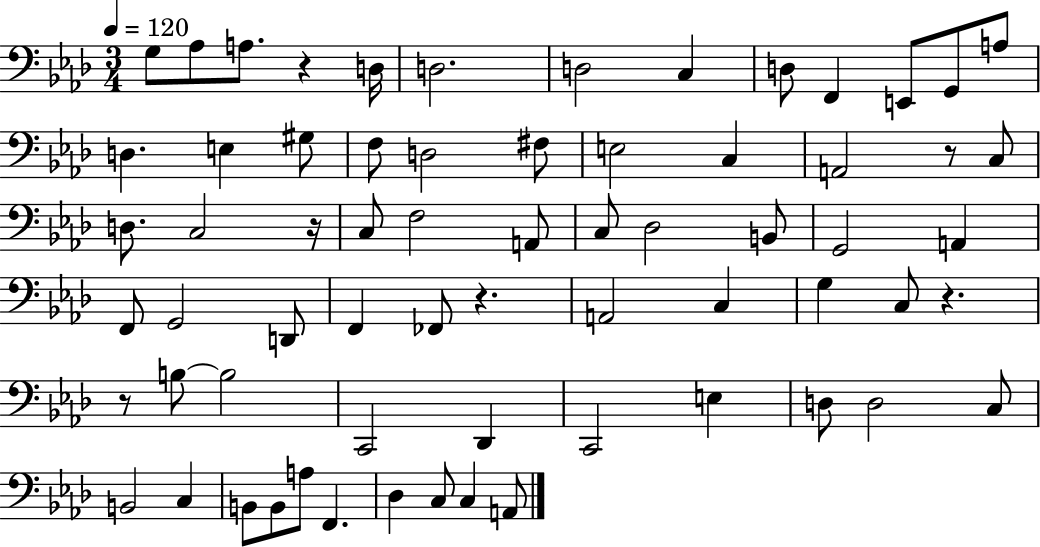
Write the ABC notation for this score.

X:1
T:
M:3/4
L:1/8
Q:1/4=120
K:Ab clef=bass
G, A, =A,3/2 z2 =D,/2 | =D,6 | =D,4 C,2 | =D, F,,2 =E,, G,, =A, |
=D,3 =E,2 ^G, | F, =D,4 ^F, | =E,4 C,2 | =A,,4 z C, |
=D,3/2 C,4 z/2 | C, F,4 =A,, | C, D,4 =B,, | G,,4 =A,,2 |
F,, G,,4 =D,, | F,,2 _F,, z3 | =A,,4 C,2 | G,2 C, z3 |
z =B,- =B,4 | C,,4 D,,2 | C,,4 =E,2 | =D, =D,4 C, |
=B,,4 C,2 | =B,, =B,, =A, F,,3 | D,2 C, C,2 =A,, |]